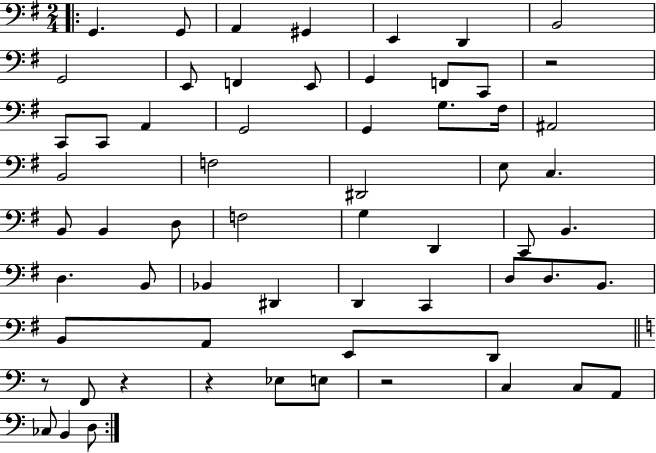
{
  \clef bass
  \numericTimeSignature
  \time 2/4
  \key g \major
  \repeat volta 2 { \bar ".|:" g,4. g,8 | a,4 gis,4 | e,4 d,4 | b,2 | \break g,2 | e,8 f,4 e,8 | g,4 f,8 c,8 | r2 | \break c,8 c,8 a,4 | g,2 | g,4 g8. fis16 | ais,2 | \break b,2 | f2 | dis,2 | e8 c4. | \break b,8 b,4 d8 | f2 | g4 d,4 | c,8 b,4. | \break d4. b,8 | bes,4 dis,4 | d,4 c,4 | d8 d8. b,8. | \break b,8 a,8 e,8 d,8 | \bar "||" \break \key c \major r8 f,8 r4 | r4 ees8 e8 | r2 | c4 c8 a,8 | \break ces8 b,4 d8 | }
}